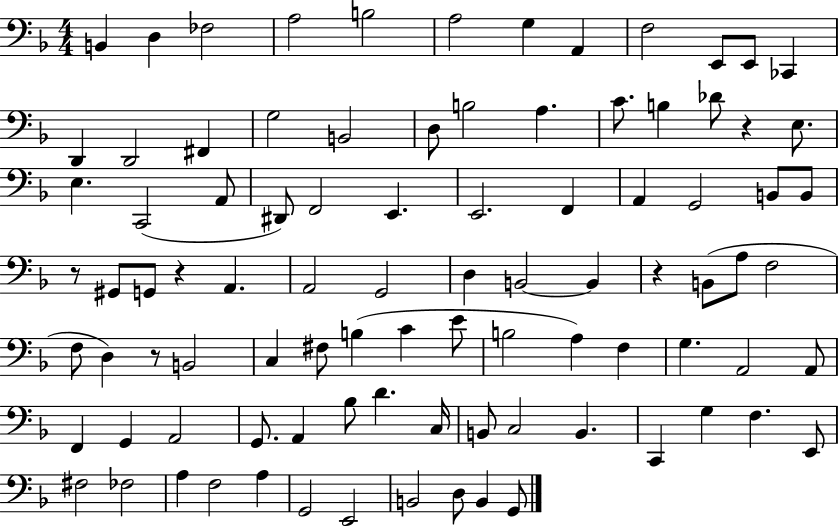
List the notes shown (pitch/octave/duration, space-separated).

B2/q D3/q Fb3/h A3/h B3/h A3/h G3/q A2/q F3/h E2/e E2/e Cb2/q D2/q D2/h F#2/q G3/h B2/h D3/e B3/h A3/q. C4/e. B3/q Db4/e R/q E3/e. E3/q. C2/h A2/e D#2/e F2/h E2/q. E2/h. F2/q A2/q G2/h B2/e B2/e R/e G#2/e G2/e R/q A2/q. A2/h G2/h D3/q B2/h B2/q R/q B2/e A3/e F3/h F3/e D3/q R/e B2/h C3/q F#3/e B3/q C4/q E4/e B3/h A3/q F3/q G3/q. A2/h A2/e F2/q G2/q A2/h G2/e. A2/q Bb3/e D4/q. C3/s B2/e C3/h B2/q. C2/q G3/q F3/q. E2/e F#3/h Fb3/h A3/q F3/h A3/q G2/h E2/h B2/h D3/e B2/q G2/e